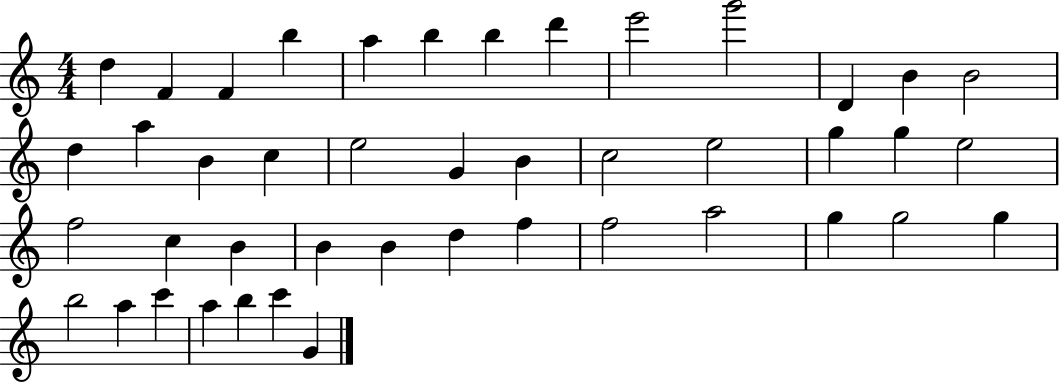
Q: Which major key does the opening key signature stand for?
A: C major